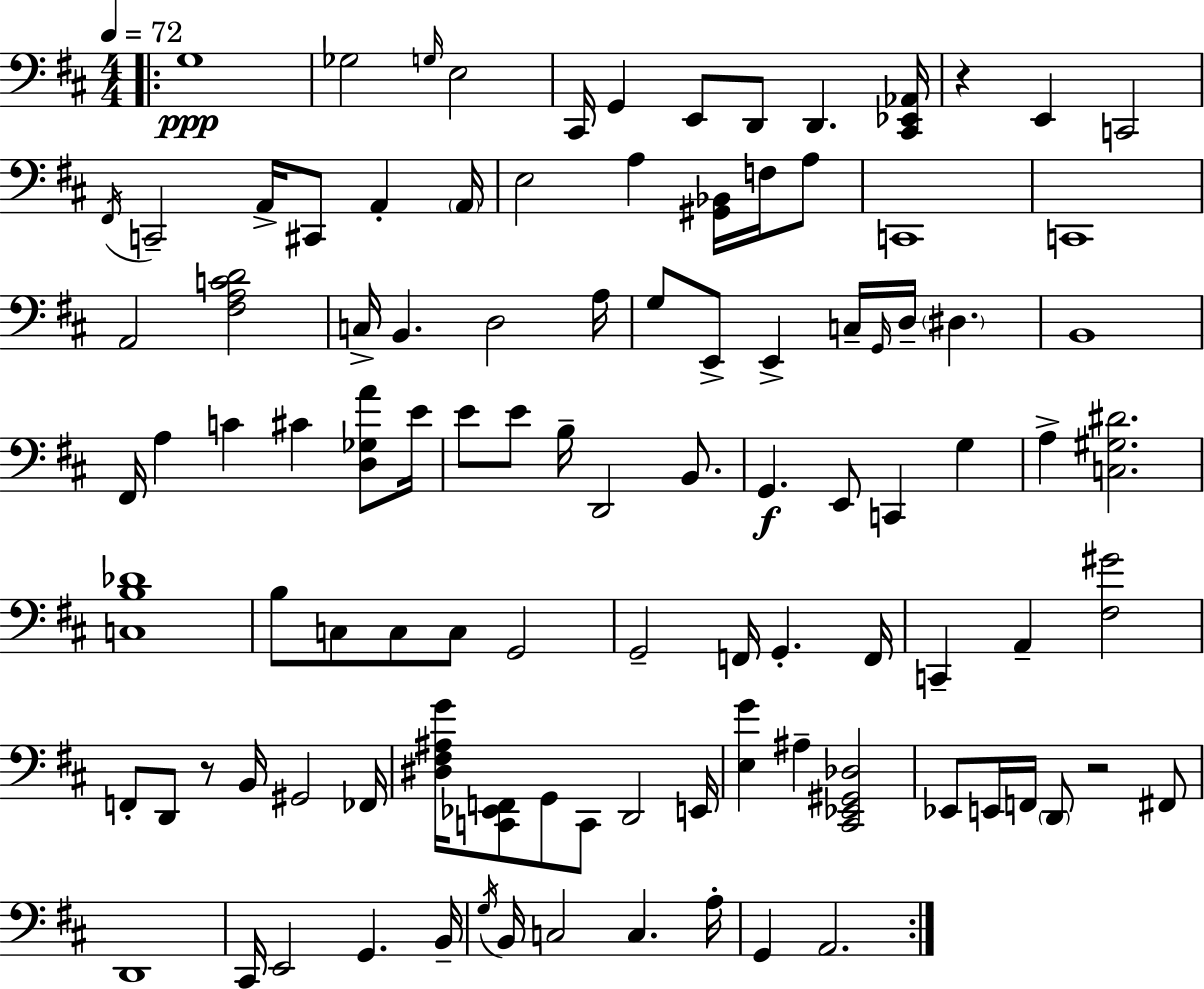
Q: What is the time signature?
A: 4/4